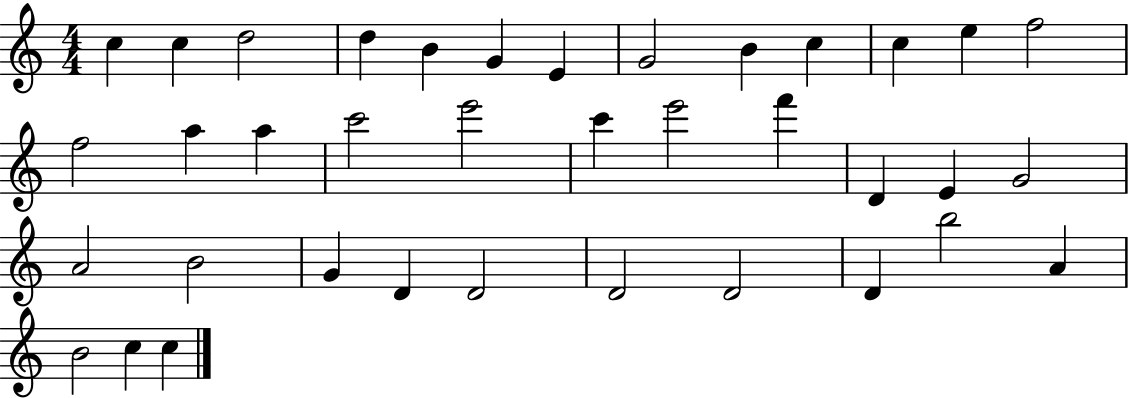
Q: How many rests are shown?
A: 0